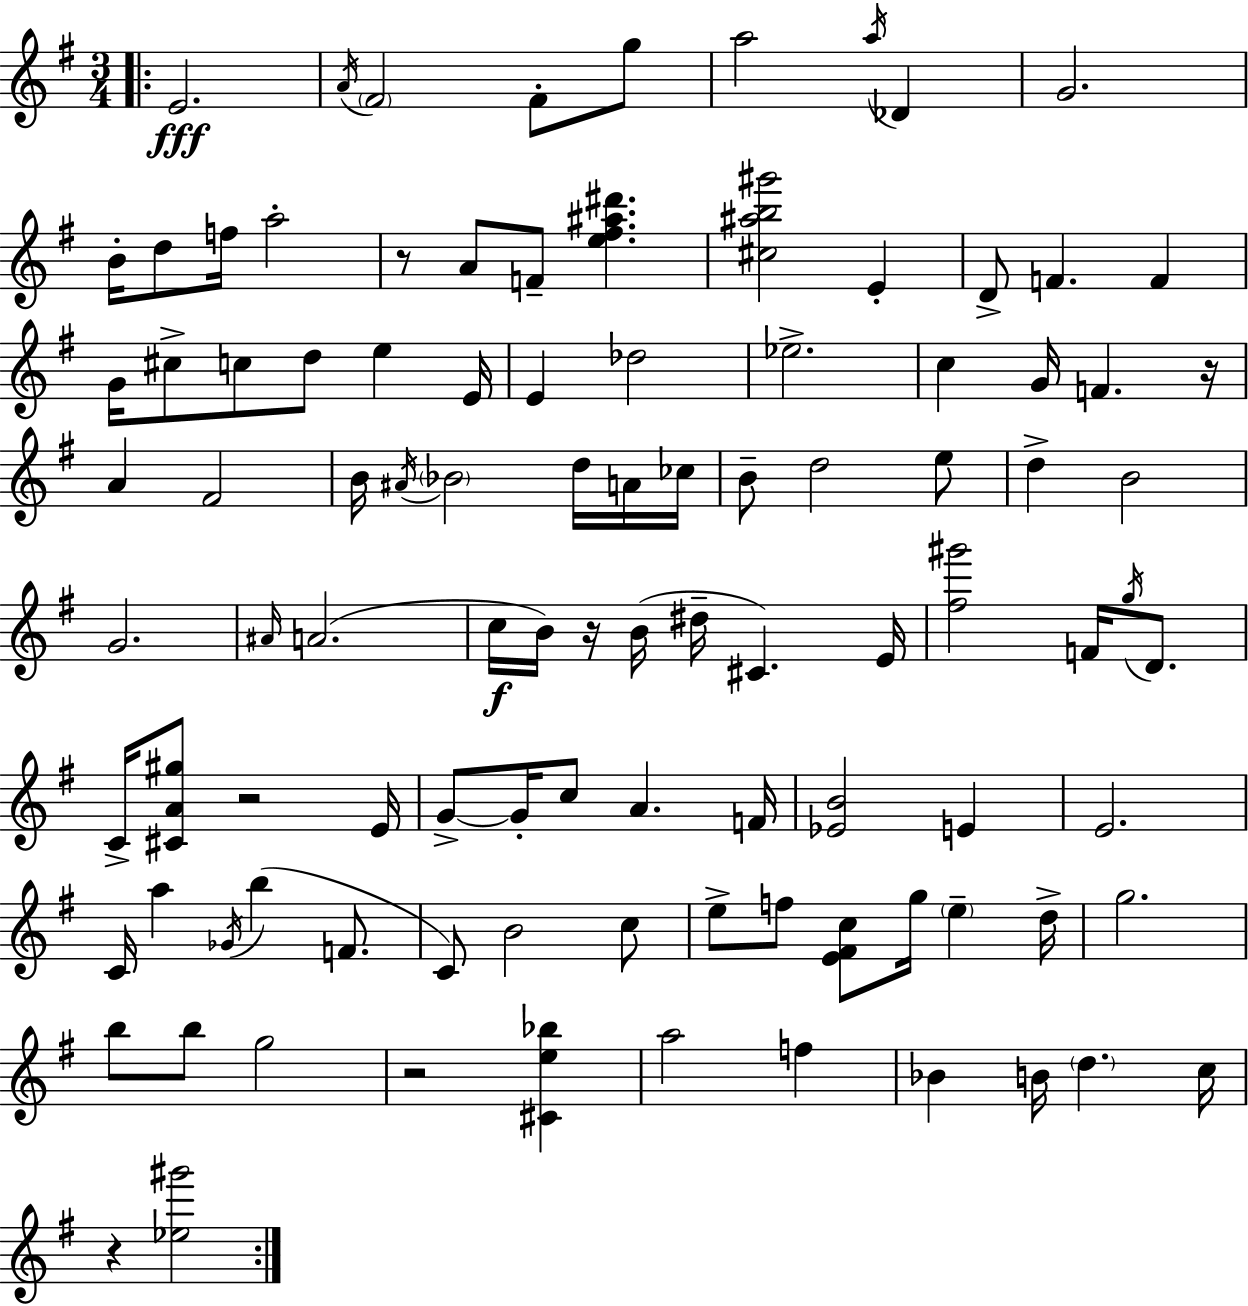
{
  \clef treble
  \numericTimeSignature
  \time 3/4
  \key g \major
  \repeat volta 2 { \bar ".|:" e'2.\fff | \acciaccatura { a'16 } \parenthesize fis'2 fis'8-. g''8 | a''2 \acciaccatura { a''16 } des'4 | g'2. | \break b'16-. d''8 f''16 a''2-. | r8 a'8 f'8-- <e'' fis'' ais'' dis'''>4. | <cis'' ais'' b'' gis'''>2 e'4-. | d'8-> f'4. f'4 | \break g'16 cis''8-> c''8 d''8 e''4 e'16 | e'4 des''2 | ees''2.-> | c''4 g'16 f'4. r16 | \break a'4 fis'2 | b'16 \acciaccatura { ais'16 } \parenthesize bes'2 d''16 a'16 ces''16 | b'8-- d''2 e''8 | d''4-> b'2 | \break g'2. | \grace { ais'16 }( a'2. | c''16\f b'16) r16 b'16( dis''16-- cis'4.) e'16 | <fis'' gis'''>2 f'16 \acciaccatura { g''16 } d'8. | \break c'16-> <cis' a' gis''>8 r2 e'16 | g'8->~ g'16-. c''8 a'4. f'16 | <ees' b'>2 e'4 | e'2. | \break c'16 a''4 \acciaccatura { ges'16 } b''4( f'8. | c'8) b'2 c''8 | e''8-> f''8 <e' fis' c''>8 g''16 \parenthesize e''4-- d''16-> | g''2. | \break b''8 b''8 g''2 | r2 <cis' e'' bes''>4 | a''2 f''4 | bes'4 b'16 \parenthesize d''4. c''16 | \break r4 <ees'' gis'''>2 | }
}